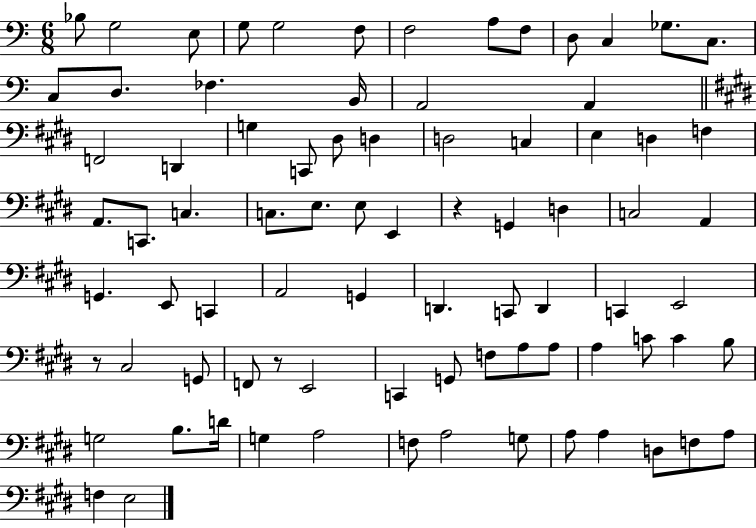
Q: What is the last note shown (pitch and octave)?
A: E3